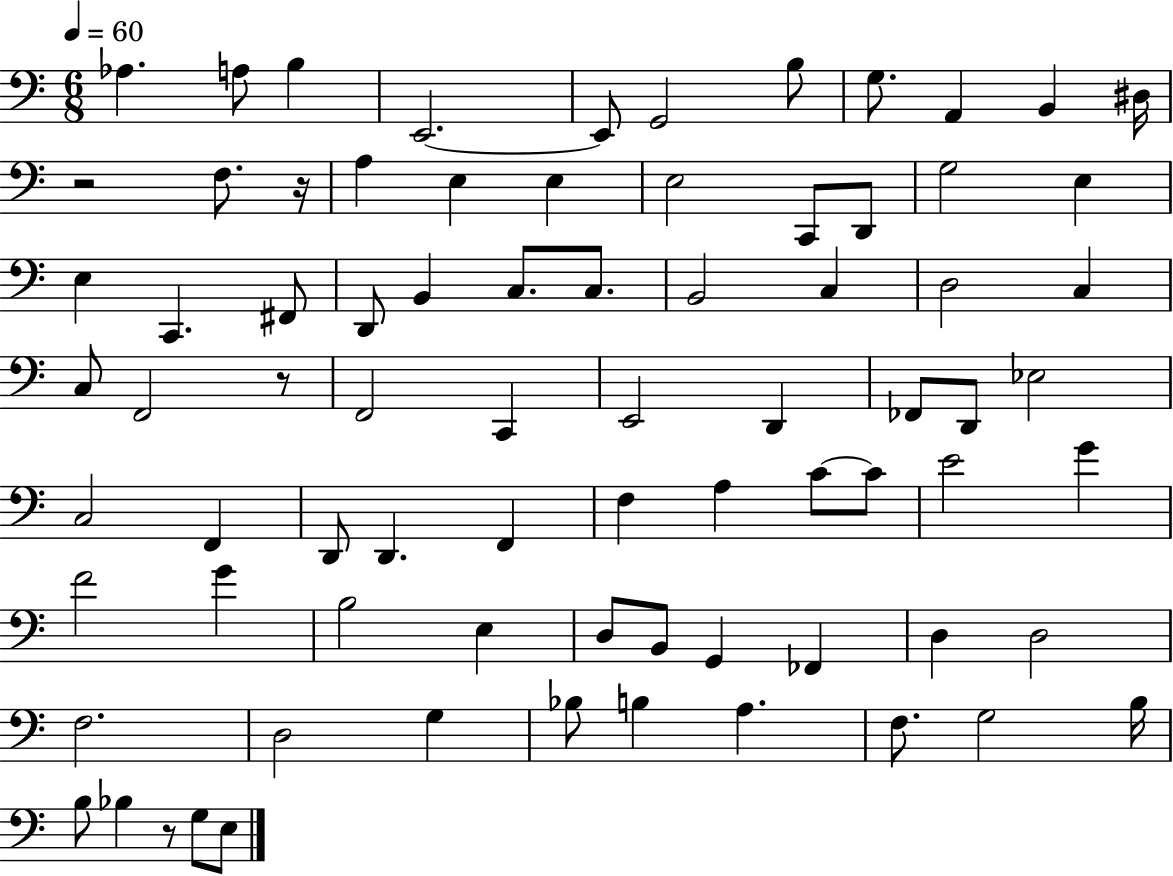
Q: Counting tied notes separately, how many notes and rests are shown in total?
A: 78